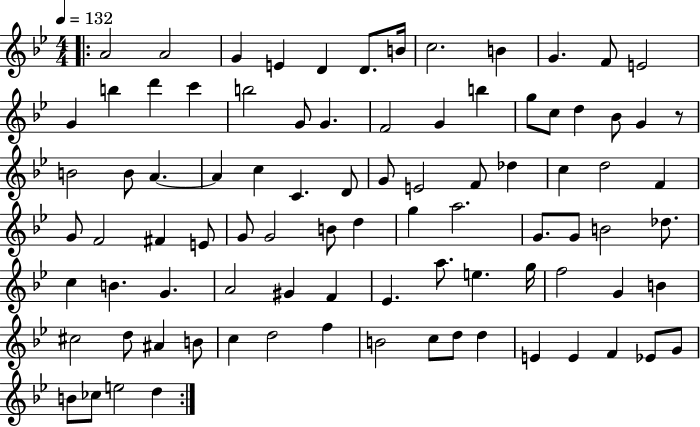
{
  \clef treble
  \numericTimeSignature
  \time 4/4
  \key bes \major
  \tempo 4 = 132
  \repeat volta 2 { \bar ".|:" a'2 a'2 | g'4 e'4 d'4 d'8. b'16 | c''2. b'4 | g'4. f'8 e'2 | \break g'4 b''4 d'''4 c'''4 | b''2 g'8 g'4. | f'2 g'4 b''4 | g''8 c''8 d''4 bes'8 g'4 r8 | \break b'2 b'8 a'4.~ | a'4 c''4 c'4. d'8 | g'8 e'2 f'8 des''4 | c''4 d''2 f'4 | \break g'8 f'2 fis'4 e'8 | g'8 g'2 b'8 d''4 | g''4 a''2. | g'8. g'8 b'2 des''8. | \break c''4 b'4. g'4. | a'2 gis'4 f'4 | ees'4. a''8. e''4. g''16 | f''2 g'4 b'4 | \break cis''2 d''8 ais'4 b'8 | c''4 d''2 f''4 | b'2 c''8 d''8 d''4 | e'4 e'4 f'4 ees'8 g'8 | \break b'8 ces''8 e''2 d''4 | }
}